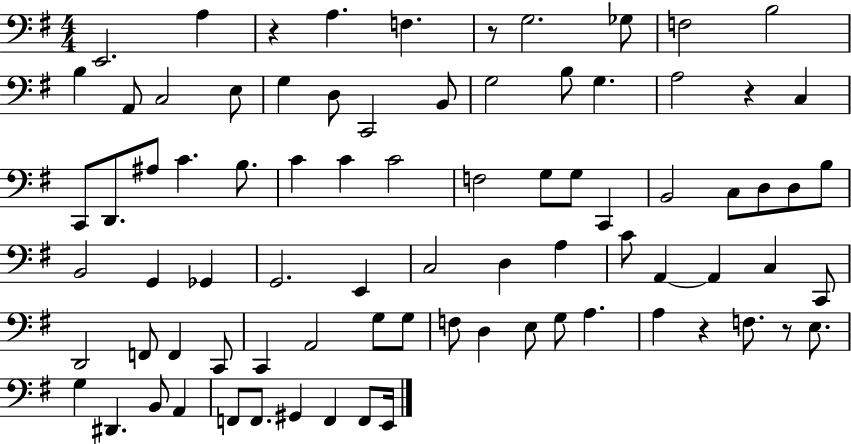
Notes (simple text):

E2/h. A3/q R/q A3/q. F3/q. R/e G3/h. Gb3/e F3/h B3/h B3/q A2/e C3/h E3/e G3/q D3/e C2/h B2/e G3/h B3/e G3/q. A3/h R/q C3/q C2/e D2/e. A#3/e C4/q. B3/e. C4/q C4/q C4/h F3/h G3/e G3/e C2/q B2/h C3/e D3/e D3/e B3/e B2/h G2/q Gb2/q G2/h. E2/q C3/h D3/q A3/q C4/e A2/q A2/q C3/q C2/e D2/h F2/e F2/q C2/e C2/q A2/h G3/e G3/e F3/e D3/q E3/e G3/e A3/q. A3/q R/q F3/e. R/e E3/e. G3/q D#2/q. B2/e A2/q F2/e F2/e. G#2/q F2/q F2/e E2/s